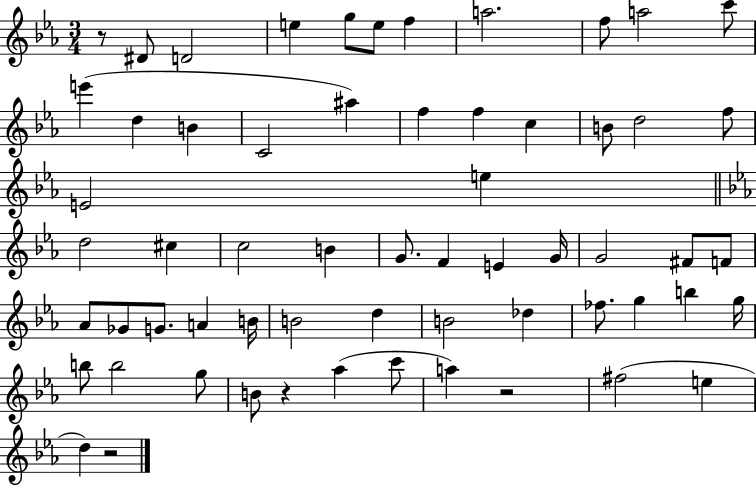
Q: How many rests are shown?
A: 4